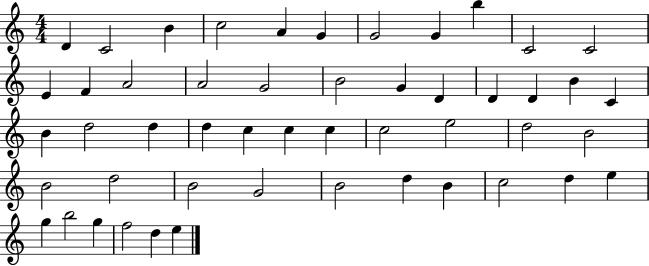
D4/q C4/h B4/q C5/h A4/q G4/q G4/h G4/q B5/q C4/h C4/h E4/q F4/q A4/h A4/h G4/h B4/h G4/q D4/q D4/q D4/q B4/q C4/q B4/q D5/h D5/q D5/q C5/q C5/q C5/q C5/h E5/h D5/h B4/h B4/h D5/h B4/h G4/h B4/h D5/q B4/q C5/h D5/q E5/q G5/q B5/h G5/q F5/h D5/q E5/q